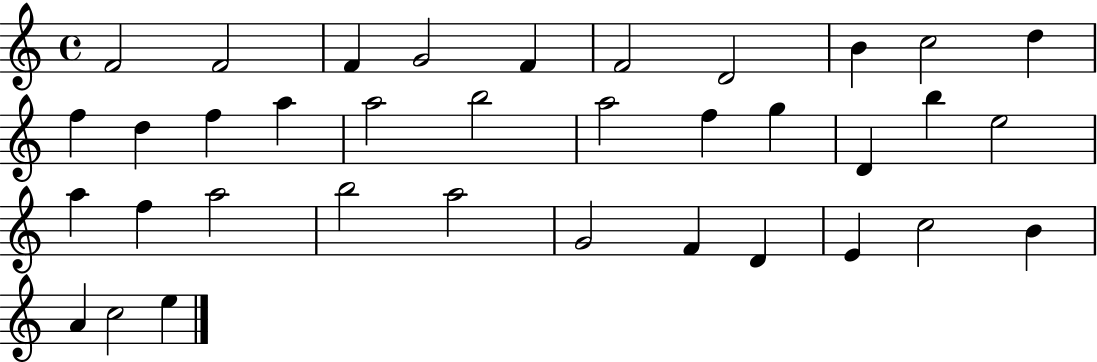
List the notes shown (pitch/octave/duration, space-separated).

F4/h F4/h F4/q G4/h F4/q F4/h D4/h B4/q C5/h D5/q F5/q D5/q F5/q A5/q A5/h B5/h A5/h F5/q G5/q D4/q B5/q E5/h A5/q F5/q A5/h B5/h A5/h G4/h F4/q D4/q E4/q C5/h B4/q A4/q C5/h E5/q